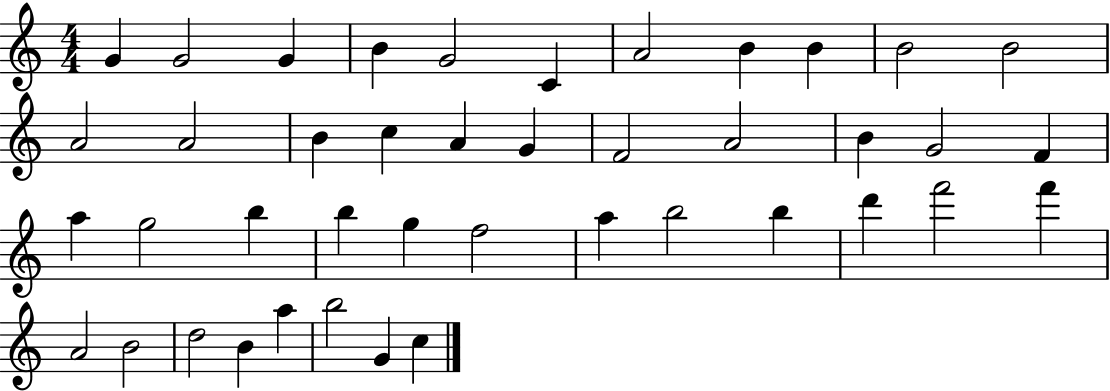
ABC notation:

X:1
T:
M:4/4
L:1/8
K:C
G2 G4 G2 | B2 G4 C2 | A4 B2 B2 | B4 B4 |
A4 A4 | B2 c2 A2 G2 | F4 A4 | B2 G4 F2 |
a2 g4 b2 | b2 g2 f4 | a2 b4 b2 | d'2 f'4 f'2 |
A4 B4 | d4 B2 a2 | b4 G2 c2 |]